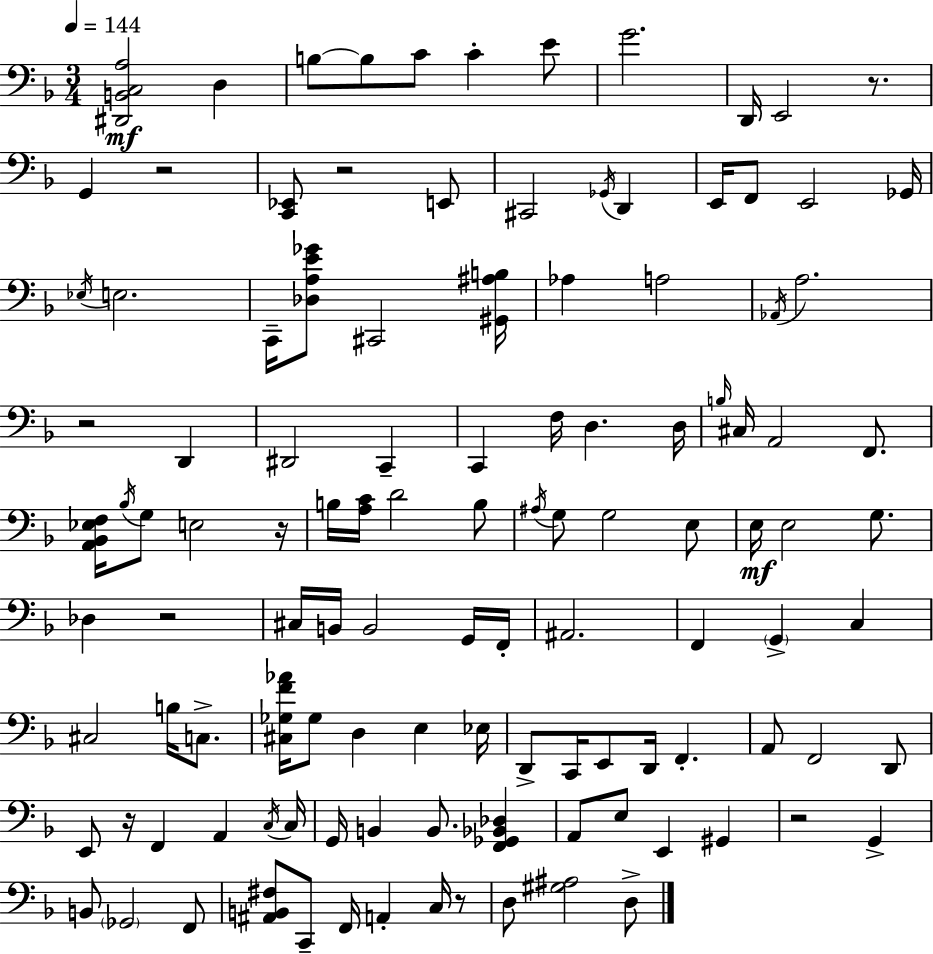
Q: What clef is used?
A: bass